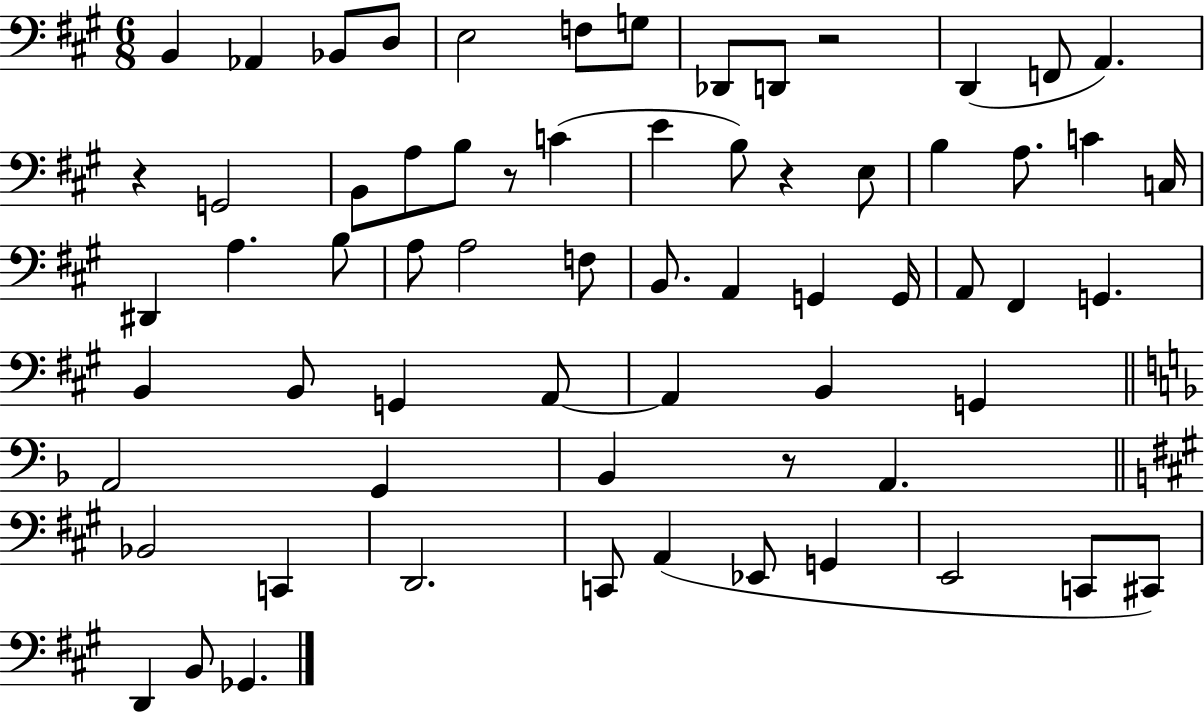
B2/q Ab2/q Bb2/e D3/e E3/h F3/e G3/e Db2/e D2/e R/h D2/q F2/e A2/q. R/q G2/h B2/e A3/e B3/e R/e C4/q E4/q B3/e R/q E3/e B3/q A3/e. C4/q C3/s D#2/q A3/q. B3/e A3/e A3/h F3/e B2/e. A2/q G2/q G2/s A2/e F#2/q G2/q. B2/q B2/e G2/q A2/e A2/q B2/q G2/q A2/h G2/q Bb2/q R/e A2/q. Bb2/h C2/q D2/h. C2/e A2/q Eb2/e G2/q E2/h C2/e C#2/e D2/q B2/e Gb2/q.